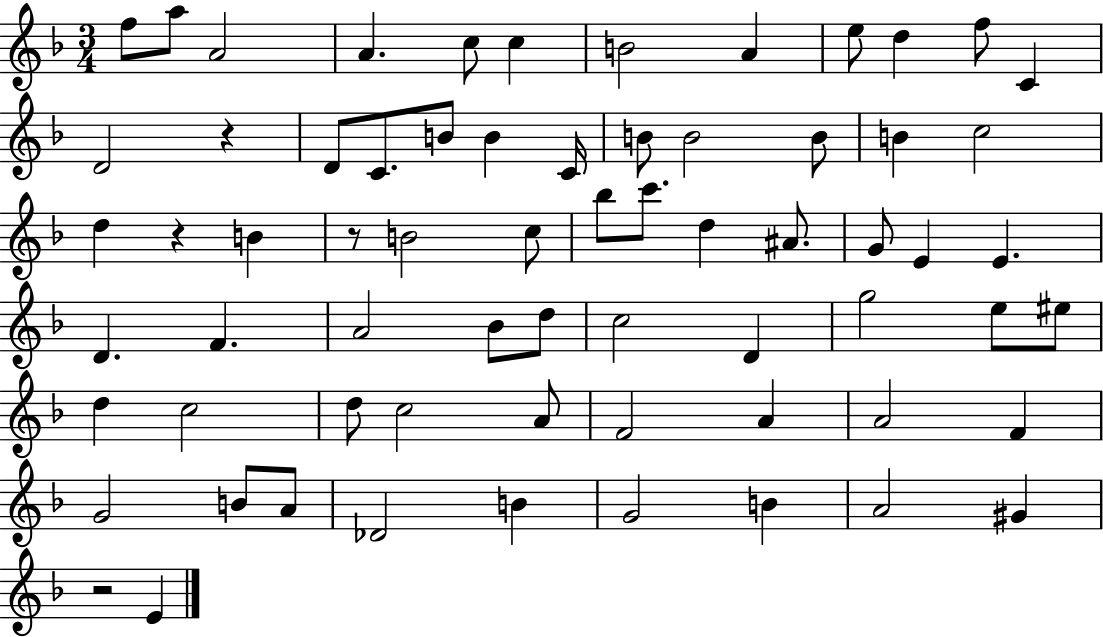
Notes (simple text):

F5/e A5/e A4/h A4/q. C5/e C5/q B4/h A4/q E5/e D5/q F5/e C4/q D4/h R/q D4/e C4/e. B4/e B4/q C4/s B4/e B4/h B4/e B4/q C5/h D5/q R/q B4/q R/e B4/h C5/e Bb5/e C6/e. D5/q A#4/e. G4/e E4/q E4/q. D4/q. F4/q. A4/h Bb4/e D5/e C5/h D4/q G5/h E5/e E#5/e D5/q C5/h D5/e C5/h A4/e F4/h A4/q A4/h F4/q G4/h B4/e A4/e Db4/h B4/q G4/h B4/q A4/h G#4/q R/h E4/q